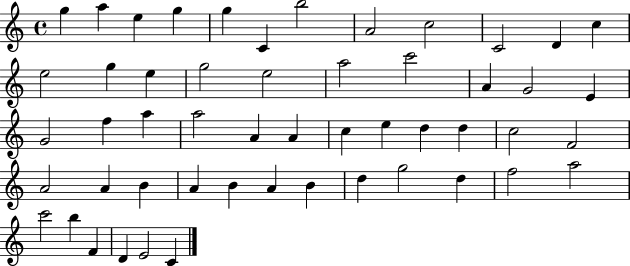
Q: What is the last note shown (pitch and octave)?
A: C4